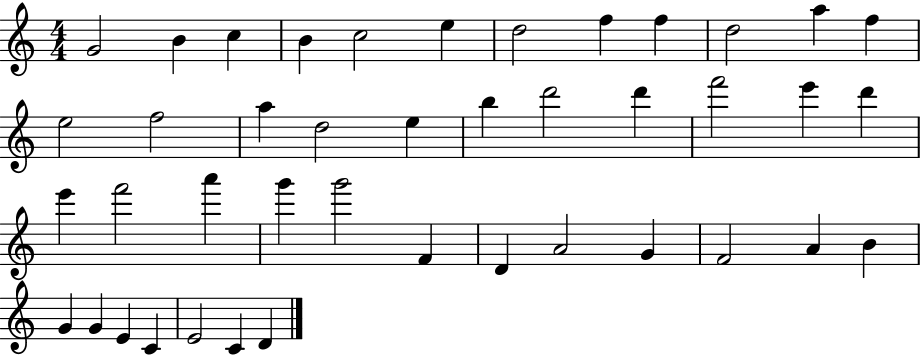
X:1
T:
M:4/4
L:1/8
K:C
G4 B2 c2 | B2 c4 e2 | d4 f2 f2 | d4 a2 f2 |
e4 f4 | a2 d4 e2 | b2 d'4 d'2 | f'4 e'2 d'2 |
e'2 f'4 a'2 | g'2 g'4 F2 | D2 A4 G2 | F4 A2 B2 |
G2 G2 E2 C2 | E4 C2 D2 |]